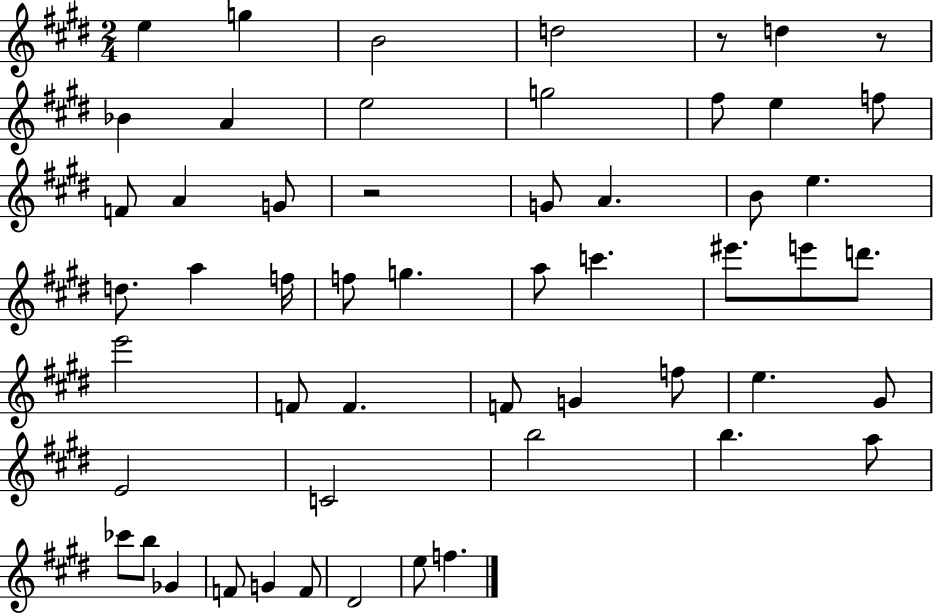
E5/q G5/q B4/h D5/h R/e D5/q R/e Bb4/q A4/q E5/h G5/h F#5/e E5/q F5/e F4/e A4/q G4/e R/h G4/e A4/q. B4/e E5/q. D5/e. A5/q F5/s F5/e G5/q. A5/e C6/q. E#6/e. E6/e D6/e. E6/h F4/e F4/q. F4/e G4/q F5/e E5/q. G#4/e E4/h C4/h B5/h B5/q. A5/e Cb6/e B5/e Gb4/q F4/e G4/q F4/e D#4/h E5/e F5/q.